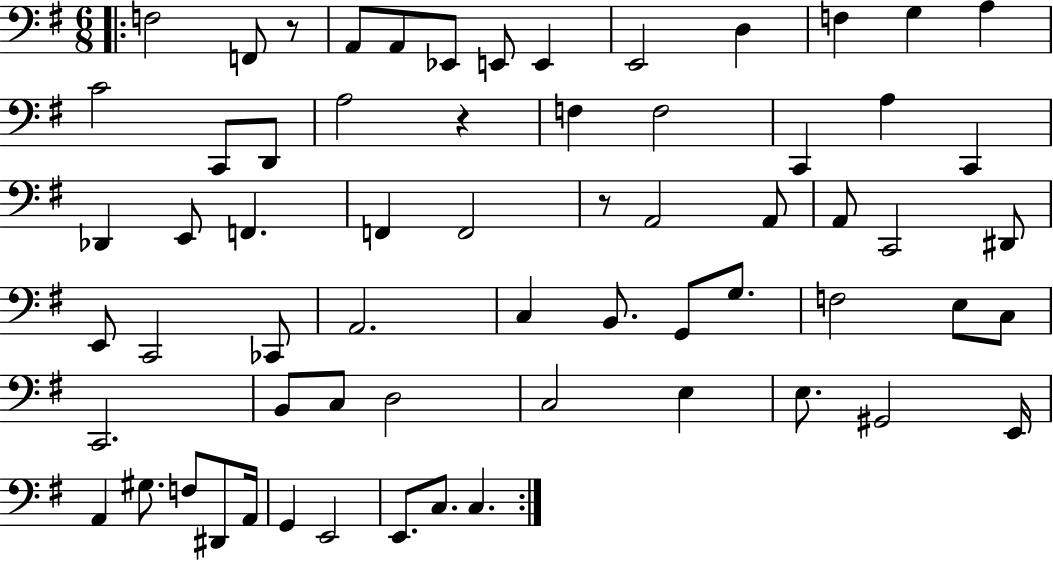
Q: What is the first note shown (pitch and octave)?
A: F3